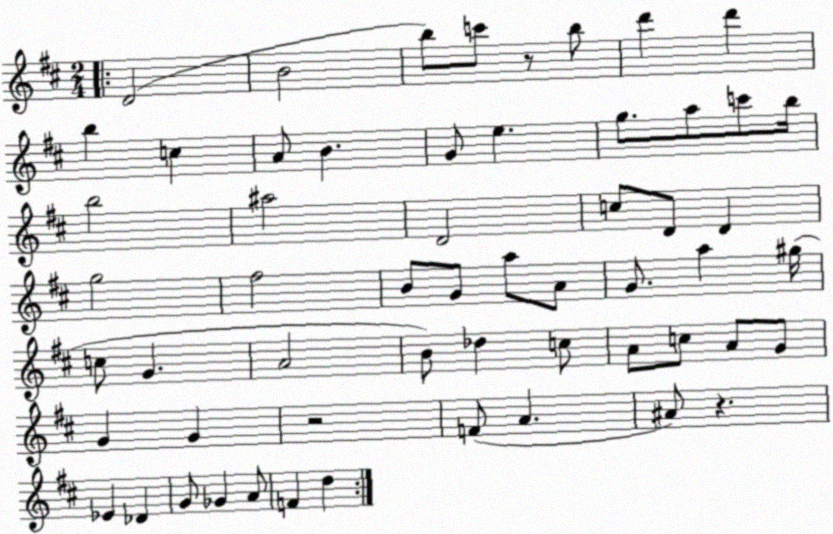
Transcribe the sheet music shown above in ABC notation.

X:1
T:
M:2/4
L:1/8
K:D
|: (D4 | B4 | b) =c' z b | d'2 d'2 |
b2 =c2 | A B3 | G e3 | g3/2 a =c' b/2 |
b4 | ^a4 | D4 | =c D D2 |
g4 | f4 | B G a A | G3/2 a2 (^g/2 |
=c G3 | A4 | B) _d2 =c | A =c A G |
G2 G2 | z4 | (=F A3 | ^A) z3 |
_E2 _D2 | G _G2 A | =F2 d2 :|